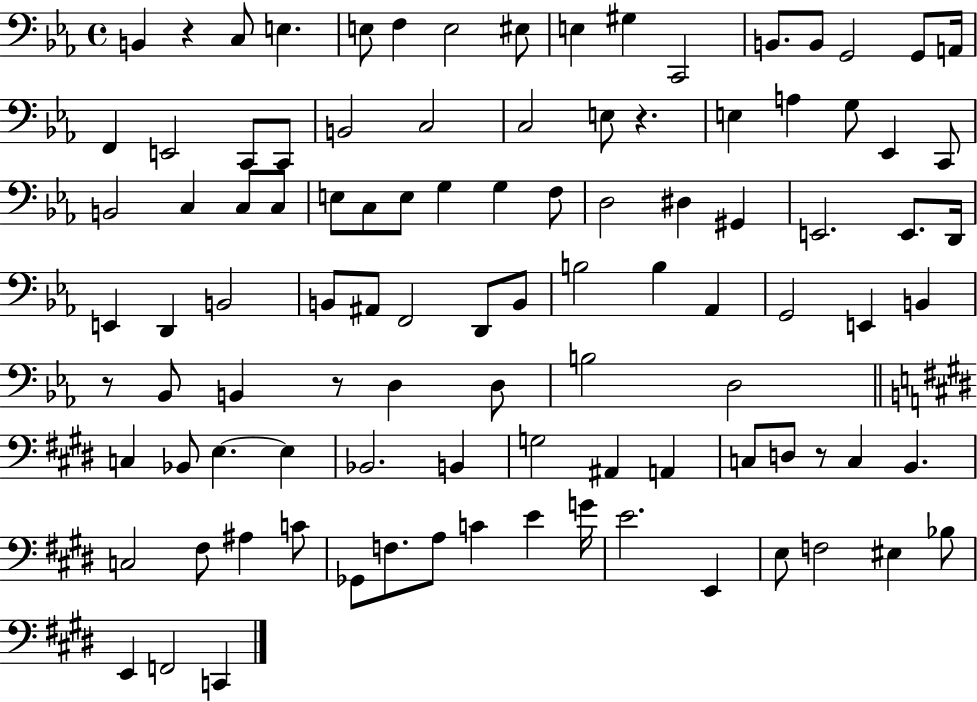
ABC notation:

X:1
T:
M:C
L:1/8
K:Eb clef=bass
=B,,2 z2 C, =E,3 | =E, F,2 =E,4 ^E, | =E,2 ^G,2 C,,4 | =B,,3/2 =B,, G,,4 G,, =A,,/2 |
F,,2 =E,,4 C,, C,, | =B,,4 C,4 | C,4 =E, z3 | =E,2 =A,2 G, _E,,2 C,, |
=B,,4 C,2 C, C, | =E, C, =E, G,2 G,2 F, | D,4 ^D,2 ^G,,2 | =E,,6 =E,,3/2 D,,/2 |
=E,,2 D,,2 =B,,4 | =B,, ^A,, F,,4 D,, =B,, | =B,4 =B,2 A,,2 | G,,4 =E,,2 =B,,2 |
z B,, =B,,2 z D,2 D, | =B,4 D,4 ||
K:E clef=bass
=C,2 _B,, E,3- E,2 | _B,,6 =B,,2 | =G,4 ^A,,2 =A,,2 | =C, =D, z =C,2 B,,3 |
=C,4 F, ^A,2 =C | _G,, =F,3/2 A, =C2 E2 =G/2 | E6 E,,2 | E, =F,4 ^E,2 _B, |
E,,2 =F,,4 =C,,2 |]